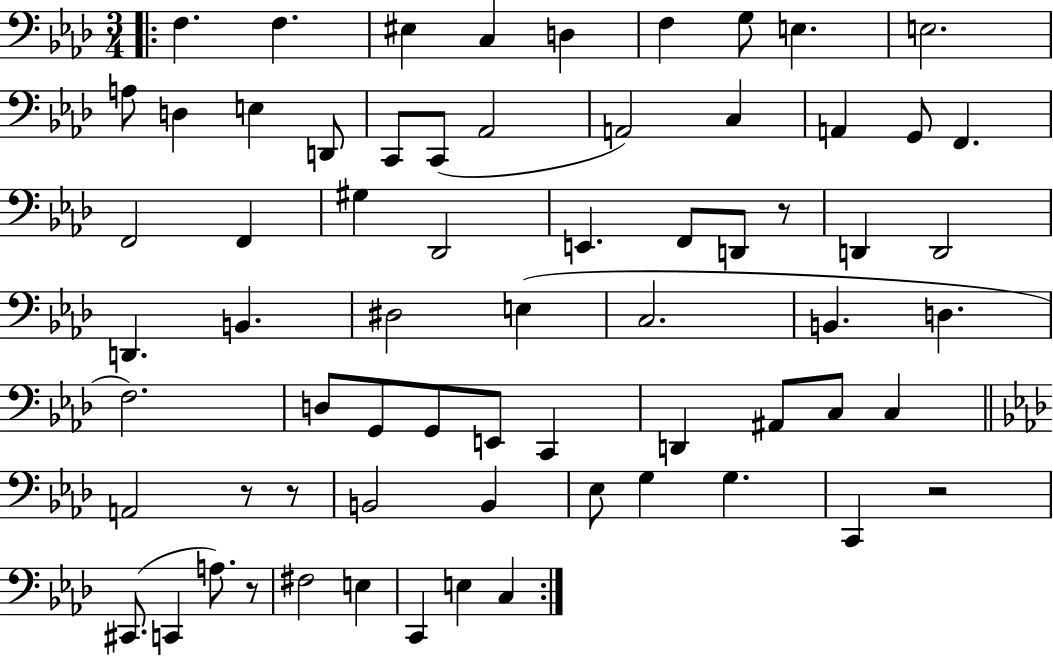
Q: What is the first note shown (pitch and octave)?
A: F3